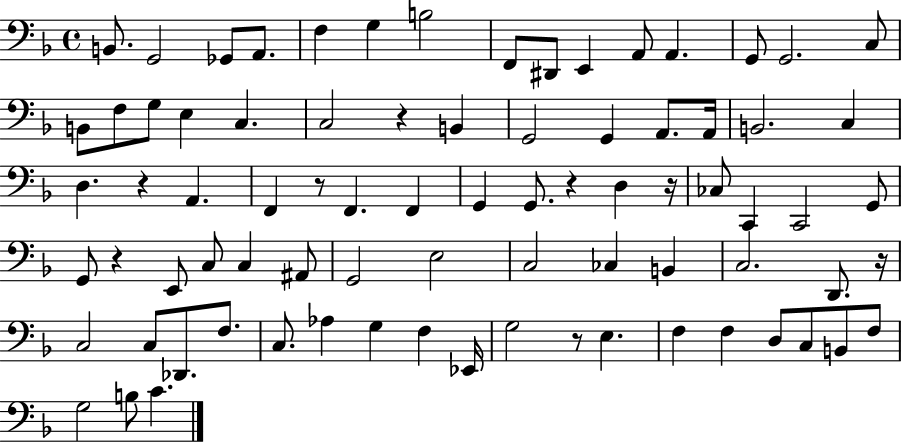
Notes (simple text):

B2/e. G2/h Gb2/e A2/e. F3/q G3/q B3/h F2/e D#2/e E2/q A2/e A2/q. G2/e G2/h. C3/e B2/e F3/e G3/e E3/q C3/q. C3/h R/q B2/q G2/h G2/q A2/e. A2/s B2/h. C3/q D3/q. R/q A2/q. F2/q R/e F2/q. F2/q G2/q G2/e. R/q D3/q R/s Cb3/e C2/q C2/h G2/e G2/e R/q E2/e C3/e C3/q A#2/e G2/h E3/h C3/h Cb3/q B2/q C3/h. D2/e. R/s C3/h C3/e Db2/e. F3/e. C3/e. Ab3/q G3/q F3/q Eb2/s G3/h R/e E3/q. F3/q F3/q D3/e C3/e B2/e F3/e G3/h B3/e C4/q.